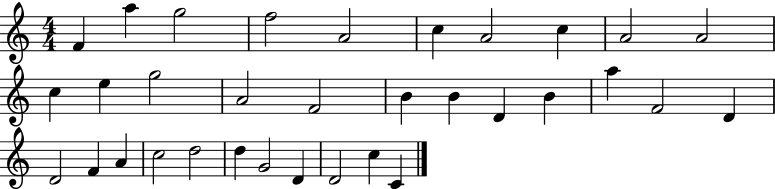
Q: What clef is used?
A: treble